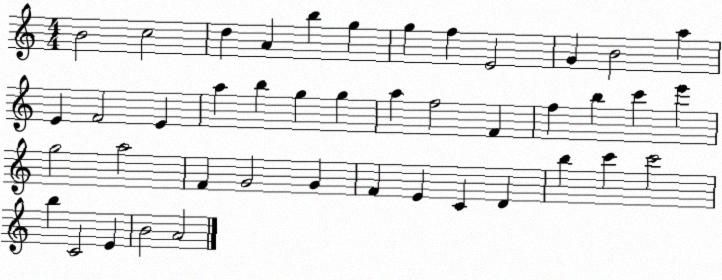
X:1
T:
M:4/4
L:1/8
K:C
B4 c4 | d2 A2 b2 g2 | g2 f2 E4 | G2 B4 a2 |
E2 F4 E2 | a2 b2 g2 g2 | a2 f4 F2 | f2 b2 c'2 e'2 |
g4 a4 | F2 G4 G2 | F2 E2 C2 D2 | b2 c'2 c'4 |
b2 C4 E2 | B4 A4 |]